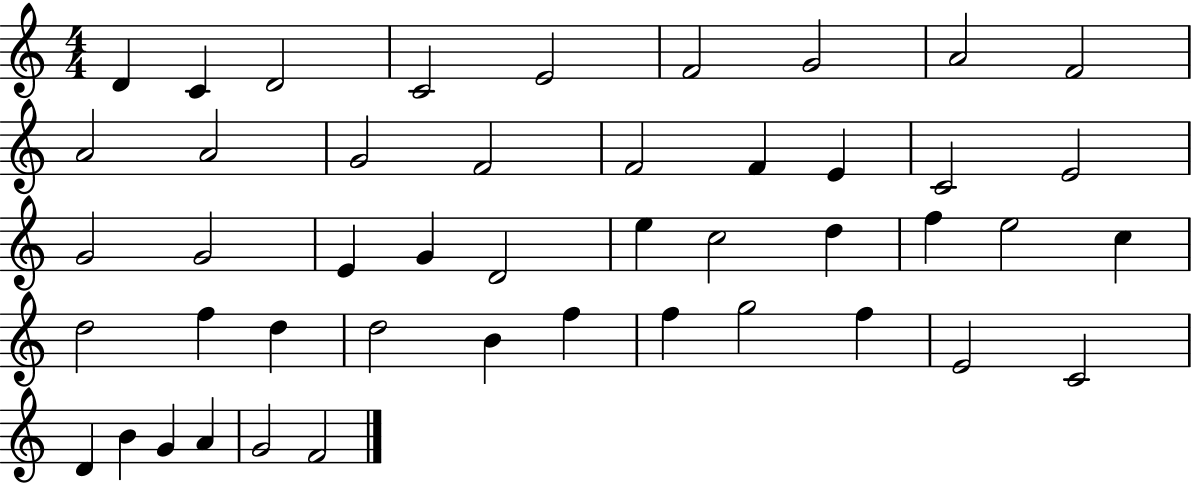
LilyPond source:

{
  \clef treble
  \numericTimeSignature
  \time 4/4
  \key c \major
  d'4 c'4 d'2 | c'2 e'2 | f'2 g'2 | a'2 f'2 | \break a'2 a'2 | g'2 f'2 | f'2 f'4 e'4 | c'2 e'2 | \break g'2 g'2 | e'4 g'4 d'2 | e''4 c''2 d''4 | f''4 e''2 c''4 | \break d''2 f''4 d''4 | d''2 b'4 f''4 | f''4 g''2 f''4 | e'2 c'2 | \break d'4 b'4 g'4 a'4 | g'2 f'2 | \bar "|."
}